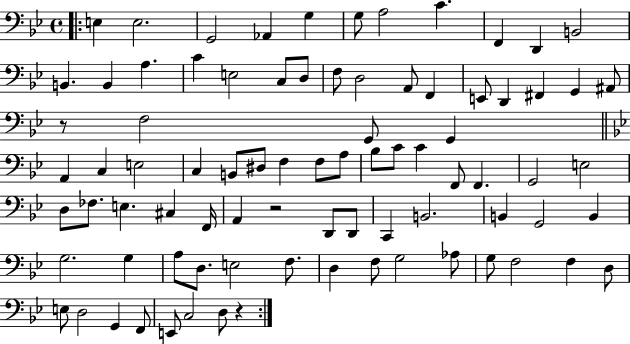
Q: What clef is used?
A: bass